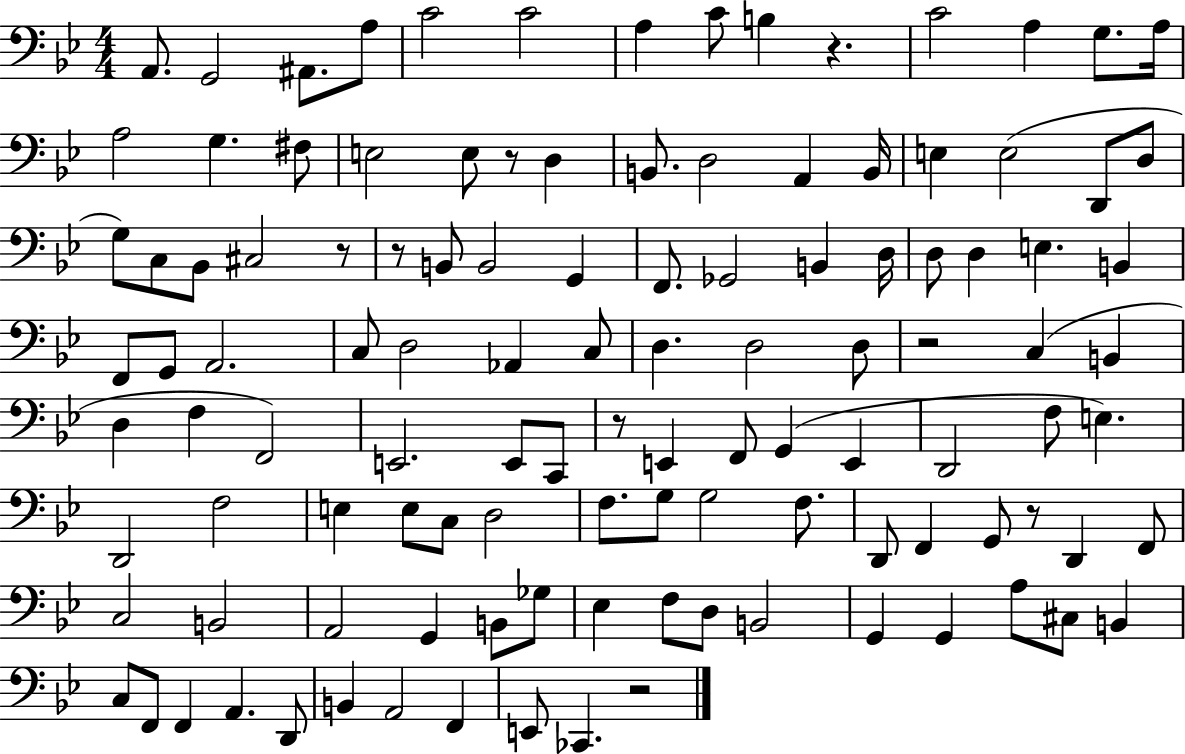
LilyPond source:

{
  \clef bass
  \numericTimeSignature
  \time 4/4
  \key bes \major
  a,8. g,2 ais,8. a8 | c'2 c'2 | a4 c'8 b4 r4. | c'2 a4 g8. a16 | \break a2 g4. fis8 | e2 e8 r8 d4 | b,8. d2 a,4 b,16 | e4 e2( d,8 d8 | \break g8) c8 bes,8 cis2 r8 | r8 b,8 b,2 g,4 | f,8. ges,2 b,4 d16 | d8 d4 e4. b,4 | \break f,8 g,8 a,2. | c8 d2 aes,4 c8 | d4. d2 d8 | r2 c4( b,4 | \break d4 f4 f,2) | e,2. e,8 c,8 | r8 e,4 f,8 g,4( e,4 | d,2 f8 e4.) | \break d,2 f2 | e4 e8 c8 d2 | f8. g8 g2 f8. | d,8 f,4 g,8 r8 d,4 f,8 | \break c2 b,2 | a,2 g,4 b,8 ges8 | ees4 f8 d8 b,2 | g,4 g,4 a8 cis8 b,4 | \break c8 f,8 f,4 a,4. d,8 | b,4 a,2 f,4 | e,8 ces,4. r2 | \bar "|."
}